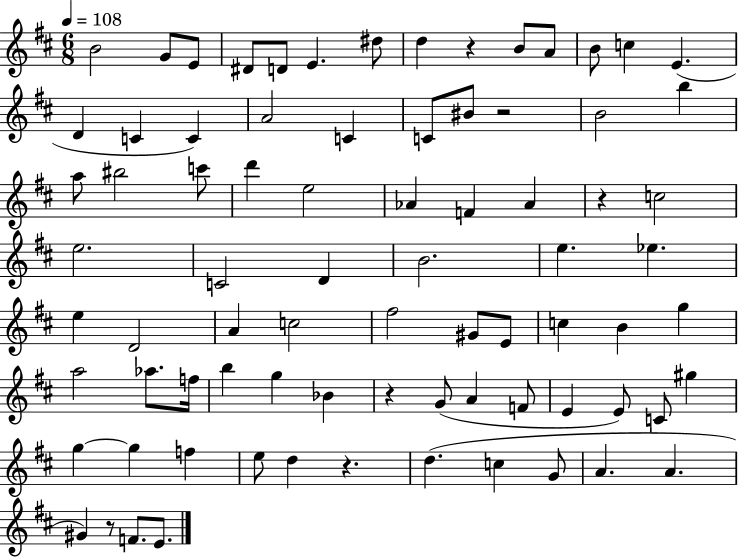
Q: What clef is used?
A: treble